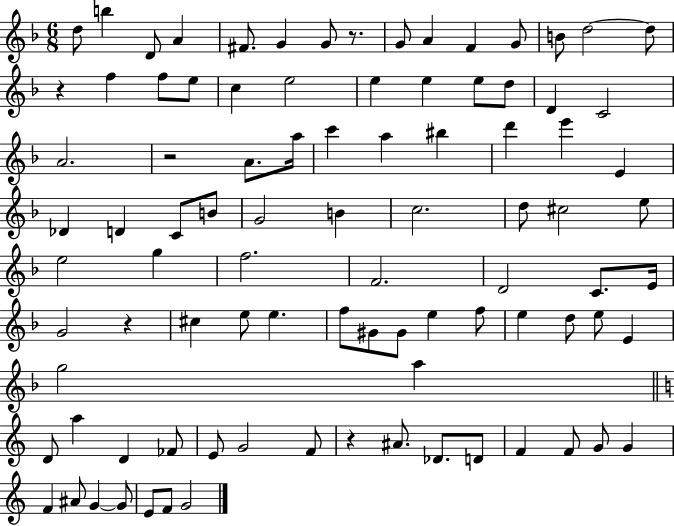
{
  \clef treble
  \numericTimeSignature
  \time 6/8
  \key f \major
  d''8 b''4 d'8 a'4 | fis'8. g'4 g'8 r8. | g'8 a'4 f'4 g'8 | b'8 d''2~ d''8 | \break r4 f''4 f''8 e''8 | c''4 e''2 | e''4 e''4 e''8 d''8 | d'4 c'2 | \break a'2. | r2 a'8. a''16 | c'''4 a''4 bis''4 | d'''4 e'''4 e'4 | \break des'4 d'4 c'8 b'8 | g'2 b'4 | c''2. | d''8 cis''2 e''8 | \break e''2 g''4 | f''2. | f'2. | d'2 c'8. e'16 | \break g'2 r4 | cis''4 e''8 e''4. | f''8 gis'8 gis'8 e''4 f''8 | e''4 d''8 e''8 e'4 | \break g''2 a''4 | \bar "||" \break \key a \minor d'8 a''4 d'4 fes'8 | e'8 g'2 f'8 | r4 ais'8. des'8. d'8 | f'4 f'8 g'8 g'4 | \break f'4 ais'8 g'4~ g'8 | e'8 f'8 g'2 | \bar "|."
}